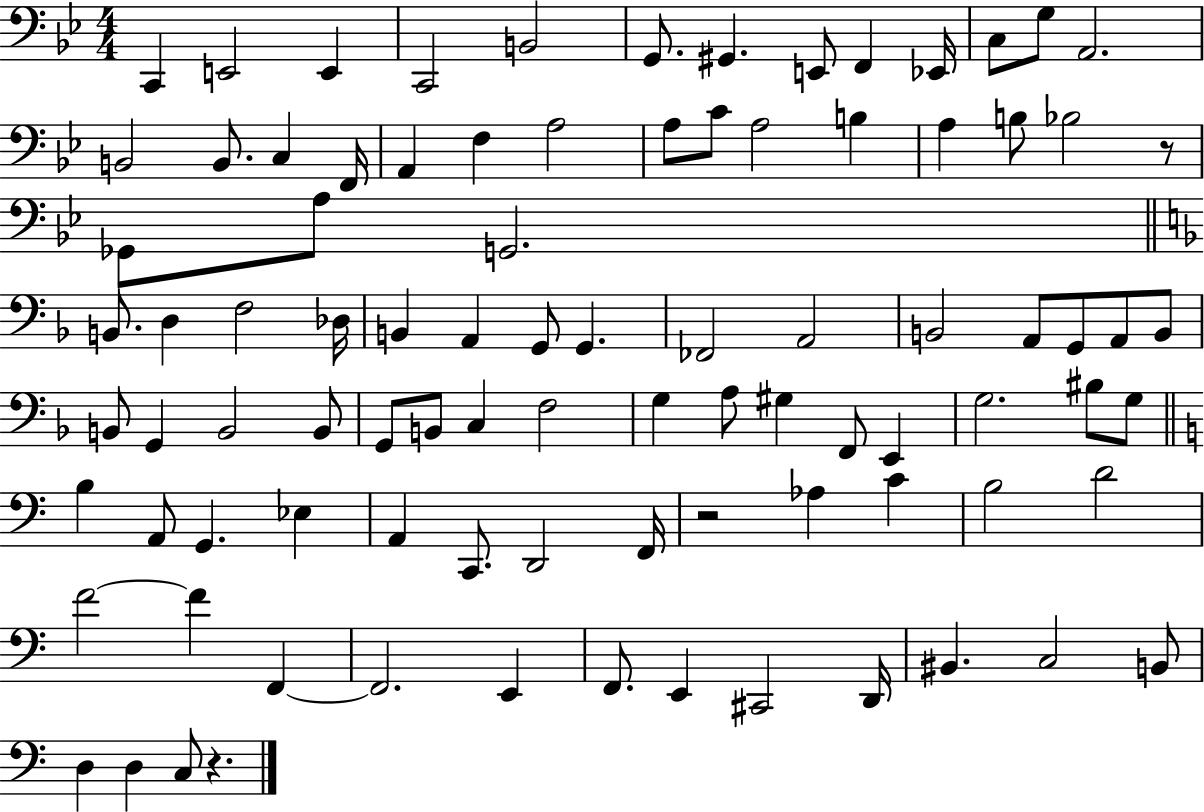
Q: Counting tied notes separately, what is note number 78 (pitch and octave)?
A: E2